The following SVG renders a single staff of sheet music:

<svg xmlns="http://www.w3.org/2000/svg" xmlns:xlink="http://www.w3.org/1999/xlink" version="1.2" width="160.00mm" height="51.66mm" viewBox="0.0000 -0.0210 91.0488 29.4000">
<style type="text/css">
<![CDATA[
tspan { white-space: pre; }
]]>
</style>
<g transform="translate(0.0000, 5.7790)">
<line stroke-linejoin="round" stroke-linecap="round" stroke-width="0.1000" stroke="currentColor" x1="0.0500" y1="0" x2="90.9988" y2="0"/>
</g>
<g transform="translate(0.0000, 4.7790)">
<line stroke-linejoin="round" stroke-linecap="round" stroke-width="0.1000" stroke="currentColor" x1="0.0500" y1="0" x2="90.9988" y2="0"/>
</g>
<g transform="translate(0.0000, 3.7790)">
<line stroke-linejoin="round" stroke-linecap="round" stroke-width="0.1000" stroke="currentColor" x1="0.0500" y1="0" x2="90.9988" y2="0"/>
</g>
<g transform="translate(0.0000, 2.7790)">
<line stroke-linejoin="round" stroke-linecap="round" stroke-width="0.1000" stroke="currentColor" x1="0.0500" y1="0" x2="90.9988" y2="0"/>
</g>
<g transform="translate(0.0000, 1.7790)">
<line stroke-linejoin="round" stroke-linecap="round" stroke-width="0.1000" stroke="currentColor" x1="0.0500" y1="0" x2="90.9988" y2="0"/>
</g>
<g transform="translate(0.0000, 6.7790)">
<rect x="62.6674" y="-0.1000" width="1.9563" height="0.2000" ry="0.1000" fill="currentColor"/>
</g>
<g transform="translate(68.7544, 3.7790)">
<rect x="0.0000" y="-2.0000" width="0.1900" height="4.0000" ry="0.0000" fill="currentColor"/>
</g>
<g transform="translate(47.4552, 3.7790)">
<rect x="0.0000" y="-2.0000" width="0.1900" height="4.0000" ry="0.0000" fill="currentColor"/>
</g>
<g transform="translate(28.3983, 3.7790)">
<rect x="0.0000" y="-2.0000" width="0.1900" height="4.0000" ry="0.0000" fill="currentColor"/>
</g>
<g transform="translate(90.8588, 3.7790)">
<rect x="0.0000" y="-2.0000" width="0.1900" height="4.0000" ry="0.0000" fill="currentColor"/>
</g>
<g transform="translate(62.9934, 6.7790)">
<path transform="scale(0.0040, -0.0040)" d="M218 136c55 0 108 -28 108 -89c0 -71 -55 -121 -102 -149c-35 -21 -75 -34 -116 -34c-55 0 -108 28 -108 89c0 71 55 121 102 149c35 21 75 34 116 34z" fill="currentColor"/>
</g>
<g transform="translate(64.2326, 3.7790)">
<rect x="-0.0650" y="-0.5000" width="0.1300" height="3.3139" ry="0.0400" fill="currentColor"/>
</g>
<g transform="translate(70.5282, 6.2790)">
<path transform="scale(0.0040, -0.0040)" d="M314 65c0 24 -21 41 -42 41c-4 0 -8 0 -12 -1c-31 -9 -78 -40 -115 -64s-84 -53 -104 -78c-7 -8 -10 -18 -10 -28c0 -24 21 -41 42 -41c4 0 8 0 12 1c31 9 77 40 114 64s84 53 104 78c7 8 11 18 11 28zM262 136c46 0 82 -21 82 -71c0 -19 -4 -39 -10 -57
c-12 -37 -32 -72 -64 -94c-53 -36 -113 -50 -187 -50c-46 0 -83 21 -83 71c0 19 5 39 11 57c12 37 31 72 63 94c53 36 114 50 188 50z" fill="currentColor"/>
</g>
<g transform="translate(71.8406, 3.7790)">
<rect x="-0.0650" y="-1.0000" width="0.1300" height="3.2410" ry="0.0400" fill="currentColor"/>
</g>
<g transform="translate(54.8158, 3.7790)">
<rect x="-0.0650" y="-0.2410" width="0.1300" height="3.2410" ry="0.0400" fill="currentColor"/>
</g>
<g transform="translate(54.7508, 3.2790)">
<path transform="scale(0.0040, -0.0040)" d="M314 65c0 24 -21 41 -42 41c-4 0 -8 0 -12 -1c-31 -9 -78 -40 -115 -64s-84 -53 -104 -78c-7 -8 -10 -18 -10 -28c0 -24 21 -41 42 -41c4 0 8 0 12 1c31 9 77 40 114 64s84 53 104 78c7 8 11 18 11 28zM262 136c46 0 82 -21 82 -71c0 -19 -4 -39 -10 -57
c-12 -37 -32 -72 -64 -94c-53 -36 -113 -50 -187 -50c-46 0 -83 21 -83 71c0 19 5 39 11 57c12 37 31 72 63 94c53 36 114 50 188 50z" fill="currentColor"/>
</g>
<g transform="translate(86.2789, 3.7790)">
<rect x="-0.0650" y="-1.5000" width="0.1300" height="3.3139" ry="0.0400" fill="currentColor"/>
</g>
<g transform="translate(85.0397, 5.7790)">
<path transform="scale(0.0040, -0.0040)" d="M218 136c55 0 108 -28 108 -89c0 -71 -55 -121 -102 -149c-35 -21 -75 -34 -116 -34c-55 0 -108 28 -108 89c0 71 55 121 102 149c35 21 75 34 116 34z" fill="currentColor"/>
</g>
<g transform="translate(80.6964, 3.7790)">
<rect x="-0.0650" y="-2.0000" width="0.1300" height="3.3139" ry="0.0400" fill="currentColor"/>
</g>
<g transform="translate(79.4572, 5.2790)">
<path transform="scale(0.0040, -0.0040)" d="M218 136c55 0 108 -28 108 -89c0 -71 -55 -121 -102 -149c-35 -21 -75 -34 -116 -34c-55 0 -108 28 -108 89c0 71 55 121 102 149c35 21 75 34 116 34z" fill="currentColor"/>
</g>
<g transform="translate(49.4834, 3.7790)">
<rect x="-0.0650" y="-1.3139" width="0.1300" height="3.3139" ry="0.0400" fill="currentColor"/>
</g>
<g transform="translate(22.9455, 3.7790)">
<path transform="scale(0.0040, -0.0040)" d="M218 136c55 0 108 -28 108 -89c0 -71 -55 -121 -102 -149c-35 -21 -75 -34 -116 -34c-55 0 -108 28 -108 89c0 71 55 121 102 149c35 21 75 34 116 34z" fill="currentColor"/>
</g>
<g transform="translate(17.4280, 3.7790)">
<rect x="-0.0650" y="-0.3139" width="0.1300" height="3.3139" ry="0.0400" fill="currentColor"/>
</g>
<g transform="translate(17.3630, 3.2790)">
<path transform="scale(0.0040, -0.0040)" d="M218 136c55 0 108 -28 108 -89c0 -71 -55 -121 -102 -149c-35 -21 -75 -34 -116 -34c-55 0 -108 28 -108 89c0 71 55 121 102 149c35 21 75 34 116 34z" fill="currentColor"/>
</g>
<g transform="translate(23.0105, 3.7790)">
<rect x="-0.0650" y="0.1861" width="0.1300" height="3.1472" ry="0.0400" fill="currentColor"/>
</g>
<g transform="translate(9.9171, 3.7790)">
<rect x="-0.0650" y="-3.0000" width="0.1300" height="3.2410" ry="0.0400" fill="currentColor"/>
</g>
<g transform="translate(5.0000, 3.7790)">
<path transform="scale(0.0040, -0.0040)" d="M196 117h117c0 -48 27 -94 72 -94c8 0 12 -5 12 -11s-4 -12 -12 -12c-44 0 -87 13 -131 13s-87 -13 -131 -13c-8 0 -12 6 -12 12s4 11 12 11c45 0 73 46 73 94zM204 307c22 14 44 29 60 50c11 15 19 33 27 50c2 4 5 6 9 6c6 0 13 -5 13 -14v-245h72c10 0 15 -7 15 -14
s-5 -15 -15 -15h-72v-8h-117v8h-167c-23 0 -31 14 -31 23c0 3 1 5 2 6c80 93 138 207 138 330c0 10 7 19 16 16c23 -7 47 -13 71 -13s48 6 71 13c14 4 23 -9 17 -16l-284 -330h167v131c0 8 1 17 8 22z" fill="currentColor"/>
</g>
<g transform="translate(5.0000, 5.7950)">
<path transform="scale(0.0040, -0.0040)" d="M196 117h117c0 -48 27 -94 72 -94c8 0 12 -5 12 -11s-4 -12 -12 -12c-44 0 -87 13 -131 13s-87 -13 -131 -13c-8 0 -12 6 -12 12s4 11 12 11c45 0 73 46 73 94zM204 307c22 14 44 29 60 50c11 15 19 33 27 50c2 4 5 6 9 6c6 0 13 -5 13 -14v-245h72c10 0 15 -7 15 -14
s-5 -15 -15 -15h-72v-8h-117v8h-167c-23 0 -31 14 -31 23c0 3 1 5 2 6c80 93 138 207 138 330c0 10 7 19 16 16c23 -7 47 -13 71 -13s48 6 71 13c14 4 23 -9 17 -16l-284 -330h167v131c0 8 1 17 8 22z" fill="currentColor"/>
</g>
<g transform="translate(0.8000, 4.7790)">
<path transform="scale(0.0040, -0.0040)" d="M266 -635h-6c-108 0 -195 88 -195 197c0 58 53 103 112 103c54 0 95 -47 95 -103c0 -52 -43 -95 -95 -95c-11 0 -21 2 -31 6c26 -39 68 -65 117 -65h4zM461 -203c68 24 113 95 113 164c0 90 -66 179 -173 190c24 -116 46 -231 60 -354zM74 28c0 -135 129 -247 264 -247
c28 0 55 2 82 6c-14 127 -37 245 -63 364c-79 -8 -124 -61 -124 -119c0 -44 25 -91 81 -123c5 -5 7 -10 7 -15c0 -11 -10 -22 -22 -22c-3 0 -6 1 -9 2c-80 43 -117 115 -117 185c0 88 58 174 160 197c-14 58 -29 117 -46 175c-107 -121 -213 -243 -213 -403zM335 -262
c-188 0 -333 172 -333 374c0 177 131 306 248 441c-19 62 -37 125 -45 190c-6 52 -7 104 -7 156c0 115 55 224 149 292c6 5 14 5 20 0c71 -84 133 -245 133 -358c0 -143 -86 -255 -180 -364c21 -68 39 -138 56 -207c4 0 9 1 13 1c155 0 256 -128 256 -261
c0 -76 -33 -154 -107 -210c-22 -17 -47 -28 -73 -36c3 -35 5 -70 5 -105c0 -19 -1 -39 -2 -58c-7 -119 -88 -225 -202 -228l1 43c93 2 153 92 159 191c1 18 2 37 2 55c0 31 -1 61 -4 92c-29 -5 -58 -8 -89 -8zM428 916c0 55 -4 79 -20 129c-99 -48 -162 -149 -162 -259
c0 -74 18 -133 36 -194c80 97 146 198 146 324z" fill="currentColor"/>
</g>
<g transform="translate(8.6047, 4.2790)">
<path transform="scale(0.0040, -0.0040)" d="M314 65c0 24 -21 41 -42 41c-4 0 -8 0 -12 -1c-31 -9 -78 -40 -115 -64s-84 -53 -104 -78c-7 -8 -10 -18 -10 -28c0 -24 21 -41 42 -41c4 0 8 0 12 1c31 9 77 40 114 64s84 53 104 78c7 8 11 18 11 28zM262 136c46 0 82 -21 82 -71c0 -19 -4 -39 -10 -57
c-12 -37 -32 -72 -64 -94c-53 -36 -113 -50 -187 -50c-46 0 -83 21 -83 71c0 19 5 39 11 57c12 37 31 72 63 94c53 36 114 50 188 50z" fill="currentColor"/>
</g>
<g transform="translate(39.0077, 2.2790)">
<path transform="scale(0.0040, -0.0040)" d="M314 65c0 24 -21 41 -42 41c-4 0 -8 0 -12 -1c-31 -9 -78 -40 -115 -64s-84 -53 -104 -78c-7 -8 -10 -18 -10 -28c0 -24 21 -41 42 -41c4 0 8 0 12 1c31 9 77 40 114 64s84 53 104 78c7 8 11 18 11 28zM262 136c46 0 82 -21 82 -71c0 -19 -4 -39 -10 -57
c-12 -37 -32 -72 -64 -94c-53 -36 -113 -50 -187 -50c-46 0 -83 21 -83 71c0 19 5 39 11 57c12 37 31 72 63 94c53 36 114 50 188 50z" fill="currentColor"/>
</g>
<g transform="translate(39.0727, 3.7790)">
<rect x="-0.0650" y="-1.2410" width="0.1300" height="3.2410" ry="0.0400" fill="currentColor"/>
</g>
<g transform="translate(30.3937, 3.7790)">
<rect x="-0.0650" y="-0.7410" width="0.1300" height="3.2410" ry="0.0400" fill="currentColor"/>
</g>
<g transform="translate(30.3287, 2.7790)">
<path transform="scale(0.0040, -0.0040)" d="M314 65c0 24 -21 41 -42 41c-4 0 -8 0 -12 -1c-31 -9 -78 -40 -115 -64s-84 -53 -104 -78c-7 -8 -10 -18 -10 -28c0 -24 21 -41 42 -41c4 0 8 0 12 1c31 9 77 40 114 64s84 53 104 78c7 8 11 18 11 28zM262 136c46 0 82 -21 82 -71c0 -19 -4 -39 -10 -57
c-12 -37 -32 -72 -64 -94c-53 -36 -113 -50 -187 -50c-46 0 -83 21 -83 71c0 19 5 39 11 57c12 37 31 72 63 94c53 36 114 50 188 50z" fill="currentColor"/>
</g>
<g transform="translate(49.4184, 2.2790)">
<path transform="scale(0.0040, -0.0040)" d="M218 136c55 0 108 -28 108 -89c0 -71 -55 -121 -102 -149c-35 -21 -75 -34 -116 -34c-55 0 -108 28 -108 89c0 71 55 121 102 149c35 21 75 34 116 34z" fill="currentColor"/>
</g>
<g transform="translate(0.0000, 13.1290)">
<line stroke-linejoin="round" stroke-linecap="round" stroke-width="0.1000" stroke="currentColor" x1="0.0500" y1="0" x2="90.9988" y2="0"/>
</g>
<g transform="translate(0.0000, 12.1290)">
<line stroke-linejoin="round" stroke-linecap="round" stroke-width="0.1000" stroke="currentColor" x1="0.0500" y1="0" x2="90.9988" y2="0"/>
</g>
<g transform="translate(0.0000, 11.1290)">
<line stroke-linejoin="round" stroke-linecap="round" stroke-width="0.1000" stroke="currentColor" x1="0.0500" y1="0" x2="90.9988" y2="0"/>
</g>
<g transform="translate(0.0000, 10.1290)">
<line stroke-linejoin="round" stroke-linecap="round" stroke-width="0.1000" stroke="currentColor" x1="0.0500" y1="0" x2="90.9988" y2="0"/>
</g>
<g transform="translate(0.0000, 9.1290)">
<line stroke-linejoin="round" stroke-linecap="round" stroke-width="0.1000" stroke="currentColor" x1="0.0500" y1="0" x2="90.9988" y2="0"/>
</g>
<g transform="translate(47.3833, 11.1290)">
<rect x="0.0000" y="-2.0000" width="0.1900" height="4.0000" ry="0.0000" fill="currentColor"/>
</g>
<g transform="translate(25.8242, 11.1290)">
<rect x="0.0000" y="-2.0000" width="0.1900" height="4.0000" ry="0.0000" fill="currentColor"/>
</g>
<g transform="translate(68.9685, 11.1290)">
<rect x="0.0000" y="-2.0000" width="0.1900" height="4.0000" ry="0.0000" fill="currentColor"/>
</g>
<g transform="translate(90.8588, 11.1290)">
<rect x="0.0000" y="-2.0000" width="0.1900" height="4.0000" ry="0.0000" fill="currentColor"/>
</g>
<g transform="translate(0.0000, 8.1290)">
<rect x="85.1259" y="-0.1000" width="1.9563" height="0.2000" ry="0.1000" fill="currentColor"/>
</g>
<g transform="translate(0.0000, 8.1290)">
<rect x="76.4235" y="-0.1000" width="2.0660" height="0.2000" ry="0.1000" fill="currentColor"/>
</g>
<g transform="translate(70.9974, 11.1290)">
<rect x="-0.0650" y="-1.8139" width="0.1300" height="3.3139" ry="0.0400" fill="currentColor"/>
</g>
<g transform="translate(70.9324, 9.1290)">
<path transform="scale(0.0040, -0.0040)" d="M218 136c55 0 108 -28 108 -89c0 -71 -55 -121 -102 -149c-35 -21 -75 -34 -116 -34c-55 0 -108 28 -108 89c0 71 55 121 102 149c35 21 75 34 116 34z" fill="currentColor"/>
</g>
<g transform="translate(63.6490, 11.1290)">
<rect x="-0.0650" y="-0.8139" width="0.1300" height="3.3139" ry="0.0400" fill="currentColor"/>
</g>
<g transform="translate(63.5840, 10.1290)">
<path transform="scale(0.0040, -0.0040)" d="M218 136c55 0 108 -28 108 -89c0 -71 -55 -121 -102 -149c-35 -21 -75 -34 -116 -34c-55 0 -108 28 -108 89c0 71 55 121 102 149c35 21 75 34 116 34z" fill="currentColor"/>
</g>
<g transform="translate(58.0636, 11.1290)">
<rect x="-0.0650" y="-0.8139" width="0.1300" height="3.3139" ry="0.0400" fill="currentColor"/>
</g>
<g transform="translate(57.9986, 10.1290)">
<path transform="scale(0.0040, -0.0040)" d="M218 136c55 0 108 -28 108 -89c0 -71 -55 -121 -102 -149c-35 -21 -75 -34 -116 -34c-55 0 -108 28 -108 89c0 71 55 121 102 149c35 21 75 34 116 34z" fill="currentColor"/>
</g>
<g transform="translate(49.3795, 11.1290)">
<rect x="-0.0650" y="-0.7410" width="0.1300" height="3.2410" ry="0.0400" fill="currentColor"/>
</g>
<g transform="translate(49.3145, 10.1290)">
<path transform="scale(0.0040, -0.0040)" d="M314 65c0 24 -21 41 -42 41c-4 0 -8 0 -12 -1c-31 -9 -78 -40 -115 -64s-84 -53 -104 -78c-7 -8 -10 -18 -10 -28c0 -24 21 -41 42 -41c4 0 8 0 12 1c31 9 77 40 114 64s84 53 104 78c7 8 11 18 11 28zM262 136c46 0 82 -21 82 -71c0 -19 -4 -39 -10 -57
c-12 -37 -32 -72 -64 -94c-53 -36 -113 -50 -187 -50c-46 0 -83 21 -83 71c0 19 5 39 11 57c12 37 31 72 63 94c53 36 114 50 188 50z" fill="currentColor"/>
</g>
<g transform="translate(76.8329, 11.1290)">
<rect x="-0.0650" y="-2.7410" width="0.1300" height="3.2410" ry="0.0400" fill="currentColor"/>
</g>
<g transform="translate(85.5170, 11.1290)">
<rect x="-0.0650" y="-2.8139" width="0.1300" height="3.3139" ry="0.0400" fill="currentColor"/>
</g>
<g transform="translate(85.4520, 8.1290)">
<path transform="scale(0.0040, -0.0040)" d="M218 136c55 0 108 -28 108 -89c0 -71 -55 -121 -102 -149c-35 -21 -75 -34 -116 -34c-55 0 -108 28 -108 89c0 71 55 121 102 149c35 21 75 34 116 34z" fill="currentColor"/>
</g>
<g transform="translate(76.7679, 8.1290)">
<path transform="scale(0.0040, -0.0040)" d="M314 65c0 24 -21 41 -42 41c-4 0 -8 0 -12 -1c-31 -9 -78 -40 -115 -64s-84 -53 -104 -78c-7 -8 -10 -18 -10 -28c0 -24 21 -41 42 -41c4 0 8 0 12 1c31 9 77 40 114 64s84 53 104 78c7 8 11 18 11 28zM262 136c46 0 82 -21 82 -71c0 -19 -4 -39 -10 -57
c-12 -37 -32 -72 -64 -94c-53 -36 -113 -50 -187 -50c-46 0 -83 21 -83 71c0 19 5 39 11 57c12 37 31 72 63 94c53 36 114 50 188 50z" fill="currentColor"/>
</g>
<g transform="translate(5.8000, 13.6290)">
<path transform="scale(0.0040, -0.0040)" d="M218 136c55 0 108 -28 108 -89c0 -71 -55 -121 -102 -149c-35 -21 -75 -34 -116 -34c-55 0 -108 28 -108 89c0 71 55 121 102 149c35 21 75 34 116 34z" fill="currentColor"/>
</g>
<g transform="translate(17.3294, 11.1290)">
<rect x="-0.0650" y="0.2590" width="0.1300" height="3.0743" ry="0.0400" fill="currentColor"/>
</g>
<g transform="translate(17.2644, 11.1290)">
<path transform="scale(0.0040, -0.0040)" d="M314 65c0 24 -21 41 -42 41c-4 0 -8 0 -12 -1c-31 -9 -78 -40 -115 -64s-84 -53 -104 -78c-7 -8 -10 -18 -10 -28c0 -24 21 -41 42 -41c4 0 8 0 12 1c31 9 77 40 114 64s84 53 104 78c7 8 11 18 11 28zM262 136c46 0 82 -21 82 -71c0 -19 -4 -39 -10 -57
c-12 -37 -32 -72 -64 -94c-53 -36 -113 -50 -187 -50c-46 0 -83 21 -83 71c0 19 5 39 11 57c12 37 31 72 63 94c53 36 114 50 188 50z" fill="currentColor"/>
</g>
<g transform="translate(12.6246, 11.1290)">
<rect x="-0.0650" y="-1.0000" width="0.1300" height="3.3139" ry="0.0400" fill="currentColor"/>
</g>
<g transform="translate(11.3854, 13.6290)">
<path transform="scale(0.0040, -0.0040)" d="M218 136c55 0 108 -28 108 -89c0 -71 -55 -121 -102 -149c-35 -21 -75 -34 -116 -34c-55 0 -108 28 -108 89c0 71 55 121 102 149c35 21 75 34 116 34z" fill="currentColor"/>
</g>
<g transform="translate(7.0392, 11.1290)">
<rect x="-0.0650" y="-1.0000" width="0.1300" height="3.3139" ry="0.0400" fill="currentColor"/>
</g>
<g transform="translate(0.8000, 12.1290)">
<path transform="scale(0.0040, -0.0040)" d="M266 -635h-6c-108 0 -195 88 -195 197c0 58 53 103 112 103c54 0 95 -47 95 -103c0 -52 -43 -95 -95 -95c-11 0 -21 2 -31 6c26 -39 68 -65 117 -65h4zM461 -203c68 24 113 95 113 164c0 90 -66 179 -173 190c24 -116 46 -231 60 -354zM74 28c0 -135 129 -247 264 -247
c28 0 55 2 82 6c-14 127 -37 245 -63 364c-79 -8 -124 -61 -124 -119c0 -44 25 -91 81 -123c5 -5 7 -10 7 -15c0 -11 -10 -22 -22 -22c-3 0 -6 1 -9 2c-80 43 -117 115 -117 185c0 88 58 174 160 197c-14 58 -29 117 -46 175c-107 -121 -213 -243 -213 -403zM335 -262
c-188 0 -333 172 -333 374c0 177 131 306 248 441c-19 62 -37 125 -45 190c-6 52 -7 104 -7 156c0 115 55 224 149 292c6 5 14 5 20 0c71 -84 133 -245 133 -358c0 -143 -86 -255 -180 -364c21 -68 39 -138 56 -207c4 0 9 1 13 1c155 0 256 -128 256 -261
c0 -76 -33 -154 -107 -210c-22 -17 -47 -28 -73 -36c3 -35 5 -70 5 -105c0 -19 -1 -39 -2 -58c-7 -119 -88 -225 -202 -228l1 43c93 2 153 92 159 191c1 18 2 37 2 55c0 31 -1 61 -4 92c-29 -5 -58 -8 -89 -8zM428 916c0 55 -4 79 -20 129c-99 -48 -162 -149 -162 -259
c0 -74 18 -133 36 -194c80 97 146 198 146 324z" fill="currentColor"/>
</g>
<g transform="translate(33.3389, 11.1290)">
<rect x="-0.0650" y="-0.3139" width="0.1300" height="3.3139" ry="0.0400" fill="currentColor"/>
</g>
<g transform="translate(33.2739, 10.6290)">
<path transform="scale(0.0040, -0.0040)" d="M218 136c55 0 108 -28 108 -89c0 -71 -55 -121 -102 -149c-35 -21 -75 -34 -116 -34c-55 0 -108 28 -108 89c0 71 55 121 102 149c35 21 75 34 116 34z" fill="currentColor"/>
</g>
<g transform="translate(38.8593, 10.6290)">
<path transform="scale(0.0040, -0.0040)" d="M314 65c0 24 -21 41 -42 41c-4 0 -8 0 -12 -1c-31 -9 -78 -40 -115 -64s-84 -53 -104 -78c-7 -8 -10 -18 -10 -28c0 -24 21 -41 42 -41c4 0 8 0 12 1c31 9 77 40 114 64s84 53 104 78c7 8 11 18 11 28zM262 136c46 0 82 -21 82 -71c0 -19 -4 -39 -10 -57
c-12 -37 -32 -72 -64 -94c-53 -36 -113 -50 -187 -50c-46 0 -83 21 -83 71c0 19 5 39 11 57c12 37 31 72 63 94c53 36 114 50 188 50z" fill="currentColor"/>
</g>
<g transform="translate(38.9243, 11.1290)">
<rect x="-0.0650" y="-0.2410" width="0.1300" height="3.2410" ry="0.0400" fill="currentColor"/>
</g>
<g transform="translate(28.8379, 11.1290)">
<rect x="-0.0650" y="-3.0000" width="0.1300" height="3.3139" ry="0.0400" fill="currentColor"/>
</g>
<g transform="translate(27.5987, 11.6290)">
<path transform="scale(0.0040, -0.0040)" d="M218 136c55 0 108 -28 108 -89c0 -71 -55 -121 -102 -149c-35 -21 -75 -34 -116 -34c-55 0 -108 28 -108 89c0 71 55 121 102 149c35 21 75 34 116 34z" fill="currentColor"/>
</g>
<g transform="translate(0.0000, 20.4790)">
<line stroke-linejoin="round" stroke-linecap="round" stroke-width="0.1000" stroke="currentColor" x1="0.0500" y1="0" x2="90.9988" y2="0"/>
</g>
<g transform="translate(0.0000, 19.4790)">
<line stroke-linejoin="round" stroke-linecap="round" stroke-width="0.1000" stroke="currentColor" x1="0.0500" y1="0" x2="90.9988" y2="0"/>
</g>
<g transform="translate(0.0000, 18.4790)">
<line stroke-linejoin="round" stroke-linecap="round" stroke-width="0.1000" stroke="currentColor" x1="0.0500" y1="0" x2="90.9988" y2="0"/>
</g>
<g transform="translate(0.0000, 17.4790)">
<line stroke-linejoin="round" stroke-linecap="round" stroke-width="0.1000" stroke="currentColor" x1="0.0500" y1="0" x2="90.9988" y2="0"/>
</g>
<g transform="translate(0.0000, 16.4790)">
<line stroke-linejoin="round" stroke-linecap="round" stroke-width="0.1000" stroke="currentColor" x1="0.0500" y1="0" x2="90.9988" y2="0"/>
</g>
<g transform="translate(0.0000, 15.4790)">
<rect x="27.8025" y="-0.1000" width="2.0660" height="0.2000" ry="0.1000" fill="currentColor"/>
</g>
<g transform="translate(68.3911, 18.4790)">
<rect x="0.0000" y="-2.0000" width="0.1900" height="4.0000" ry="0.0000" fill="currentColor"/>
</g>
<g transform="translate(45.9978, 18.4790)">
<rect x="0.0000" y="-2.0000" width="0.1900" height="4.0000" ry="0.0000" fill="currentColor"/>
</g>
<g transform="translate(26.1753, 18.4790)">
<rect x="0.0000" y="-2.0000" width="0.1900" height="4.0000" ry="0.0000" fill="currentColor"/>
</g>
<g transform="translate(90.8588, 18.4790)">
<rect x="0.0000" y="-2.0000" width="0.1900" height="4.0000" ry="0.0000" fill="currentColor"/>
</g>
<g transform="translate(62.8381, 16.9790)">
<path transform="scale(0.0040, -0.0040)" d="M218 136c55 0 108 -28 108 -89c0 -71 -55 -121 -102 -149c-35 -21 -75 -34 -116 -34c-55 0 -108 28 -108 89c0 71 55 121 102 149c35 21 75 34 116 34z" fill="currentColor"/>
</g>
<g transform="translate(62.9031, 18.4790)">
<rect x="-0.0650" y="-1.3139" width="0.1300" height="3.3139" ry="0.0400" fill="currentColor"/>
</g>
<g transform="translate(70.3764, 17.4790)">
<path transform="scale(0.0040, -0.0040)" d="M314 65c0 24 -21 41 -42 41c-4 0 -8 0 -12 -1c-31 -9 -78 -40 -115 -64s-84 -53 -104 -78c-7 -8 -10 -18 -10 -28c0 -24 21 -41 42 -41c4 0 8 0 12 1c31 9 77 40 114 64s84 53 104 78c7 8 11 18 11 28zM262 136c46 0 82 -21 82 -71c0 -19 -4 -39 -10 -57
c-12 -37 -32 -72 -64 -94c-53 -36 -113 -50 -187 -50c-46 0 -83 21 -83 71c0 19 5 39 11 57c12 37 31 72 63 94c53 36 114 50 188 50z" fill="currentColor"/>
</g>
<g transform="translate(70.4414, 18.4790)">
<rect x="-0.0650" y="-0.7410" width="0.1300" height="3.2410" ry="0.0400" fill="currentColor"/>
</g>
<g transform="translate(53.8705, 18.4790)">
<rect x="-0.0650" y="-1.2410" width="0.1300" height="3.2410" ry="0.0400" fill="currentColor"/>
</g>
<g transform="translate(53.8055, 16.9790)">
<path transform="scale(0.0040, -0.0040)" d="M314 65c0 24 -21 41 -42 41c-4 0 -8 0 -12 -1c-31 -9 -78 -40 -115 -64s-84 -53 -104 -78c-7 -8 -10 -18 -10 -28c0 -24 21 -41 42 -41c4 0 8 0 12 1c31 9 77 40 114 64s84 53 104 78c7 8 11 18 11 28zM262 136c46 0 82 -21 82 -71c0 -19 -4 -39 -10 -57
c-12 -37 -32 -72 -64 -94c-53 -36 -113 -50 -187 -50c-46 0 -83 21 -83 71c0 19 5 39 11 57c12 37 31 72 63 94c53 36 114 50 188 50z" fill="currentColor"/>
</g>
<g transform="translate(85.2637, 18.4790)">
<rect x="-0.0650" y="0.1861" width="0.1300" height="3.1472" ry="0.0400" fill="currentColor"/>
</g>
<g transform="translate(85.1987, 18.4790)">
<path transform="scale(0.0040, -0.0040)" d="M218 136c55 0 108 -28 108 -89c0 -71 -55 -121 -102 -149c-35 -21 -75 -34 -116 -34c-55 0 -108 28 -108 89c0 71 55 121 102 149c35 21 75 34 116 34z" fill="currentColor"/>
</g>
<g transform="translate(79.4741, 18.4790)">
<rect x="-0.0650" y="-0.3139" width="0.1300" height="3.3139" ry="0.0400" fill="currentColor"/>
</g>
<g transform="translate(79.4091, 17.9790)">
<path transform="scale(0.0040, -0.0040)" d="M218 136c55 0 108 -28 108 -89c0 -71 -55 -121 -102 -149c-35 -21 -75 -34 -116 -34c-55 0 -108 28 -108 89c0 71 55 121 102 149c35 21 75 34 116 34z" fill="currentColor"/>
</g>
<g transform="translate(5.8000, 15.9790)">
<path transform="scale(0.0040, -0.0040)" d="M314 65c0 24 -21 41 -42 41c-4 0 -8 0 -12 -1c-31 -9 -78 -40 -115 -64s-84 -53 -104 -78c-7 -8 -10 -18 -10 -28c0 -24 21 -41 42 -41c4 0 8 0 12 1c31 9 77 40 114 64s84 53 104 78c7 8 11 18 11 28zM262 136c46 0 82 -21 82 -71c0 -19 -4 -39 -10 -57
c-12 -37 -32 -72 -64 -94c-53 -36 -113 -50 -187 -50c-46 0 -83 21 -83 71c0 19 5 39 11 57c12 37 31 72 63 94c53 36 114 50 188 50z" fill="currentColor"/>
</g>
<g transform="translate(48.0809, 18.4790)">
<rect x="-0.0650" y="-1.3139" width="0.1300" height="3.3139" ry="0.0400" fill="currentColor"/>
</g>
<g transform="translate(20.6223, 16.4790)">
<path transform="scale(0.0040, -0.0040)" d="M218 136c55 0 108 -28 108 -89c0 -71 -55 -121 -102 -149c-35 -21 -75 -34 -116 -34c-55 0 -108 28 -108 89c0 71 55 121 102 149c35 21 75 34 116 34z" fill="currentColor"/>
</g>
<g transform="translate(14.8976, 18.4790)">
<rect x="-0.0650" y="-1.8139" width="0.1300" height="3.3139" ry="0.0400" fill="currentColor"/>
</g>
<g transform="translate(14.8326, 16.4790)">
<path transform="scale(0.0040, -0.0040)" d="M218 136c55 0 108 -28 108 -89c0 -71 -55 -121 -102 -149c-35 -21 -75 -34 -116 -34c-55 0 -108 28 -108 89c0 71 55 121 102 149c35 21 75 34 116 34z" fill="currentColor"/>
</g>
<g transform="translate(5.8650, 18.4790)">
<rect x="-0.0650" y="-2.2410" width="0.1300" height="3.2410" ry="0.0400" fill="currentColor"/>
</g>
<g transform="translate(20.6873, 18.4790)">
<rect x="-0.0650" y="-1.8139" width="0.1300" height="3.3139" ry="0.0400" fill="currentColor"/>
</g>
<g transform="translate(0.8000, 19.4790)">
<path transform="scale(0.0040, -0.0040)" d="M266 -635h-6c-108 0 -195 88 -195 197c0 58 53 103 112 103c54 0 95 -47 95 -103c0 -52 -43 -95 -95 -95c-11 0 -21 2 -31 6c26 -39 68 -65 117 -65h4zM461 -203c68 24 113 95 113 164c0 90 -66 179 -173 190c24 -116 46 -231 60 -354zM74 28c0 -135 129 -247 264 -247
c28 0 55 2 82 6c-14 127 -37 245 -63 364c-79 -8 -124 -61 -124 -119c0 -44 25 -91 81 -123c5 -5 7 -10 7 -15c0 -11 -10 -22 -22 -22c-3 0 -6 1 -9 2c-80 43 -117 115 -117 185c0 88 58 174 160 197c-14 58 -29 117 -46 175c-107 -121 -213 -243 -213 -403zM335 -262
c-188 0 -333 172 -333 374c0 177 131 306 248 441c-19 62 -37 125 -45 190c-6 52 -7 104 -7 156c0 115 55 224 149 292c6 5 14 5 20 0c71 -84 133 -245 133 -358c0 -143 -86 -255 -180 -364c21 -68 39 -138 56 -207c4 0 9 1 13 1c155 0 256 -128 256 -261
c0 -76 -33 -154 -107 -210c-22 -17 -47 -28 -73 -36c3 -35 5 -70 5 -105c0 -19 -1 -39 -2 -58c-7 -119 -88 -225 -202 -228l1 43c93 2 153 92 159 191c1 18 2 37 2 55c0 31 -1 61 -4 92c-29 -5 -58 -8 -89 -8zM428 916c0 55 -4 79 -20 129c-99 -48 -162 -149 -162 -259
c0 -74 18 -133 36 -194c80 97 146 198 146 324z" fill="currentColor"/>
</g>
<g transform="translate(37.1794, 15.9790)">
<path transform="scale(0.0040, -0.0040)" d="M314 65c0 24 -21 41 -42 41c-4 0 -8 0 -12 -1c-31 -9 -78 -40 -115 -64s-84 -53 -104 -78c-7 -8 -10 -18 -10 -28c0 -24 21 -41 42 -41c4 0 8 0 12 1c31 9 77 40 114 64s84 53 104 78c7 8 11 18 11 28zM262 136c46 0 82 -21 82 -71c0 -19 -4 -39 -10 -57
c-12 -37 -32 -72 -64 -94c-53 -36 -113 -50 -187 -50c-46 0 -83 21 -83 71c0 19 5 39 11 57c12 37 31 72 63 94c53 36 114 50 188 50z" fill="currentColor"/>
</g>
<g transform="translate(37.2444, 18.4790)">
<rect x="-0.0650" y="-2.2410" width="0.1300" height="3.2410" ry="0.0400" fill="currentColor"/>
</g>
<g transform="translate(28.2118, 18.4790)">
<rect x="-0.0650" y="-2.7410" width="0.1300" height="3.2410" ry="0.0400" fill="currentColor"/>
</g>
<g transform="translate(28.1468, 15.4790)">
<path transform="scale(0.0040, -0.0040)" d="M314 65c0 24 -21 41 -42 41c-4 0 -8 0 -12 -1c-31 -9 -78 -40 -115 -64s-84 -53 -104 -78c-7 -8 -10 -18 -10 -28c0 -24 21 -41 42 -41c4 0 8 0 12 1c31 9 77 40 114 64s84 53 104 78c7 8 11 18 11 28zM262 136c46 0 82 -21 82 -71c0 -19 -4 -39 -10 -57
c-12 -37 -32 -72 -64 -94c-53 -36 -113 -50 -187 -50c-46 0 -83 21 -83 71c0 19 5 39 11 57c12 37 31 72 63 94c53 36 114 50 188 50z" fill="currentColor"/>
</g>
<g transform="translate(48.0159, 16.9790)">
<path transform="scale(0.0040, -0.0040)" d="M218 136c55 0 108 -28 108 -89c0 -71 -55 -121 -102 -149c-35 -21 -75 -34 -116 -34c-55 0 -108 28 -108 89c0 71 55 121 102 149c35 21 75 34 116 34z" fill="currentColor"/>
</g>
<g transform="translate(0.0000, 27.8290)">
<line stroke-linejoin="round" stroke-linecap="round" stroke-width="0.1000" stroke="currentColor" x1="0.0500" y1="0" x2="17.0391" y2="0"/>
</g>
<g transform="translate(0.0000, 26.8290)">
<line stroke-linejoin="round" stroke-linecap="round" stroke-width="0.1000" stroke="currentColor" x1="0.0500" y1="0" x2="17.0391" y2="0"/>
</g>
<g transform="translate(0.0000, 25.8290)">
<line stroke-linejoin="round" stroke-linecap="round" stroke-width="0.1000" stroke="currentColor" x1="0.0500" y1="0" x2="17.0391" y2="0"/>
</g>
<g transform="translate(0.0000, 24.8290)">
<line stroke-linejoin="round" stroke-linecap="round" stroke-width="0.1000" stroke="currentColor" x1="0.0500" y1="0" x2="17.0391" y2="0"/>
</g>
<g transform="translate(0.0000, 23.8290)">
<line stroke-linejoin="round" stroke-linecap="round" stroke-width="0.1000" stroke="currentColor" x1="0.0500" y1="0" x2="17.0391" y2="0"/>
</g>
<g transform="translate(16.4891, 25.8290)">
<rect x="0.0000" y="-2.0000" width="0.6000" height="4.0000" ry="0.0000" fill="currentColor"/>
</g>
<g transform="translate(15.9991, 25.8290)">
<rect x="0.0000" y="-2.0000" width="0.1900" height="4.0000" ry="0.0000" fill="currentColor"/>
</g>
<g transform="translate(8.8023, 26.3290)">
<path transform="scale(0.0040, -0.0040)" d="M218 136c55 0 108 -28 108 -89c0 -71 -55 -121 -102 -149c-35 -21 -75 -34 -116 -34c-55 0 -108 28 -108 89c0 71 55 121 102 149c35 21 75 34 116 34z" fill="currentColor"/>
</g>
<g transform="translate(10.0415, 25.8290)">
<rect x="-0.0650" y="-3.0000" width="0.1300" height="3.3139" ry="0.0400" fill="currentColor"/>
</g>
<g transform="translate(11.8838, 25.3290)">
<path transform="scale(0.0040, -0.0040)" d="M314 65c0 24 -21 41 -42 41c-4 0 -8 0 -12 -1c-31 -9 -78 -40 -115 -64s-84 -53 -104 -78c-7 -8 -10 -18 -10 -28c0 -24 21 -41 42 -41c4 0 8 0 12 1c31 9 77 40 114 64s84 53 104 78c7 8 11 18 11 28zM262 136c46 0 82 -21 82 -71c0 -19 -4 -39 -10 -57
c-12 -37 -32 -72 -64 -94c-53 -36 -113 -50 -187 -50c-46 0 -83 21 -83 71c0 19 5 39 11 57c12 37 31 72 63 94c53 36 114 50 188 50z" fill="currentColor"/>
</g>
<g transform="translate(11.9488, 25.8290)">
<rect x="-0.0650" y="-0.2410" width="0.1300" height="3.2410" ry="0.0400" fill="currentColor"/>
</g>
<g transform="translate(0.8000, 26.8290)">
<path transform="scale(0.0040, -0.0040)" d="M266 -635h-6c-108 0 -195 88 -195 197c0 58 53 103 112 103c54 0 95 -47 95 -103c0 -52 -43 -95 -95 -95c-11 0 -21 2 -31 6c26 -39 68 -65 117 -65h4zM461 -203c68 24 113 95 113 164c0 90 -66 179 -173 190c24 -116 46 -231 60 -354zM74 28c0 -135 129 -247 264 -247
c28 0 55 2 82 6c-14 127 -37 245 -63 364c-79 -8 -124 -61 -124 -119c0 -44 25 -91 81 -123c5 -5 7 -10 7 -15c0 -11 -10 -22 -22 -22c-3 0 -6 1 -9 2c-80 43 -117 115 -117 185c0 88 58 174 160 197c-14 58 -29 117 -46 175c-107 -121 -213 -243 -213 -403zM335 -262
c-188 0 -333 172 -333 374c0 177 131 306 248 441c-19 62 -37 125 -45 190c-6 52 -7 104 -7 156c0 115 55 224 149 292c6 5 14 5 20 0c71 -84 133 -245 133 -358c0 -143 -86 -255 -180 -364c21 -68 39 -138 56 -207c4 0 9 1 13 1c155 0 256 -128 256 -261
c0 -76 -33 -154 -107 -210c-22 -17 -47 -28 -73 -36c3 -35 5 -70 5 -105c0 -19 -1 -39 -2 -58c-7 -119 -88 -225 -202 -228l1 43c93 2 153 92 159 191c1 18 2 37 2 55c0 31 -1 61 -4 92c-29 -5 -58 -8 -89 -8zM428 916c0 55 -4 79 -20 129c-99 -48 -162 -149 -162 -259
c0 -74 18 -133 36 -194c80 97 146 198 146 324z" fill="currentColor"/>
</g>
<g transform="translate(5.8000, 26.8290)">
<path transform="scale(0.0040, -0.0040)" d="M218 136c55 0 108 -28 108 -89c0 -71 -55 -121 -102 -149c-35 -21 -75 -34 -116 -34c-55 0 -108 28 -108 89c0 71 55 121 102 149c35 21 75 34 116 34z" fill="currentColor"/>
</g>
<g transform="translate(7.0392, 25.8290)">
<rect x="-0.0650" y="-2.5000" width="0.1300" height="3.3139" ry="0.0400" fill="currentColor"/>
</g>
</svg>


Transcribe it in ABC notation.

X:1
T:
M:4/4
L:1/8
K:C
A4 c2 B2 | d4 e4 | e2 c4 C2 | D4 F2 E2 |
D2 D2 B4 | A2 c2 c4 | d4 d2 d2 | f2 a4 a2 |
g4 f2 f2 | a4 g4 | e2 e4 e2 | d4 c2 B2 |
G2 A2 c4 |]